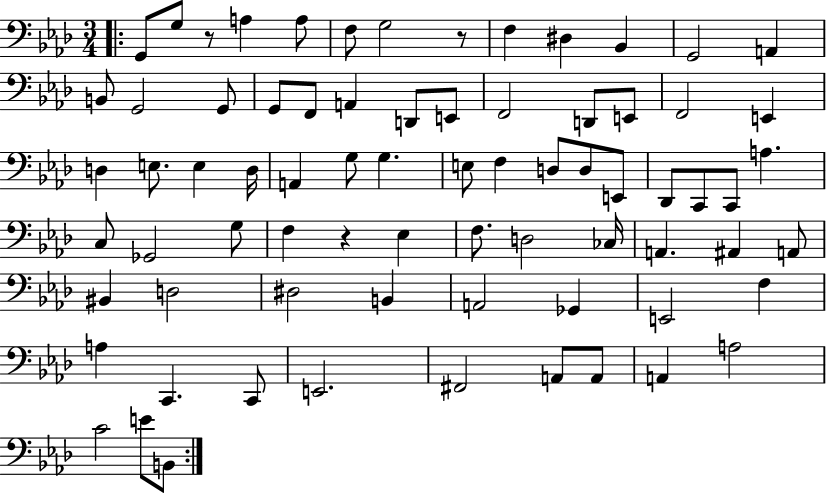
X:1
T:
M:3/4
L:1/8
K:Ab clef=bass
|: G,, G, z =A,2 =A, | F, G,4 z | F,2 ^D,2 B,,2 | G,,4 =A,,2 |
=B,, G,,4 G,, | G,, F,, =A,,2 =D,, =E,, | F,,4 =D,, =E,, | F,,4 =E,,2 |
=D,2 =E,3/2 =E,2 =D,/2 | =A,,2 G, G,3 | =E, F,2 =D, =D, =E,, | D,, C,, C,, =A,3 |
C, _G,,4 =G, | F,2 z2 E,2 | F,3/2 =D,4 _C,/2 | =A,,3 ^A,,2 =A,, |
^B,,2 =D,4 | ^D,4 =B,,2 | =A,,4 _G,,2 | =E,,4 F,2 |
=A,2 C,,3 C,, | =E,,6 | ^F,,4 =A,, =A,, | =A,,2 =A,4 |
C4 =E =B,, :|